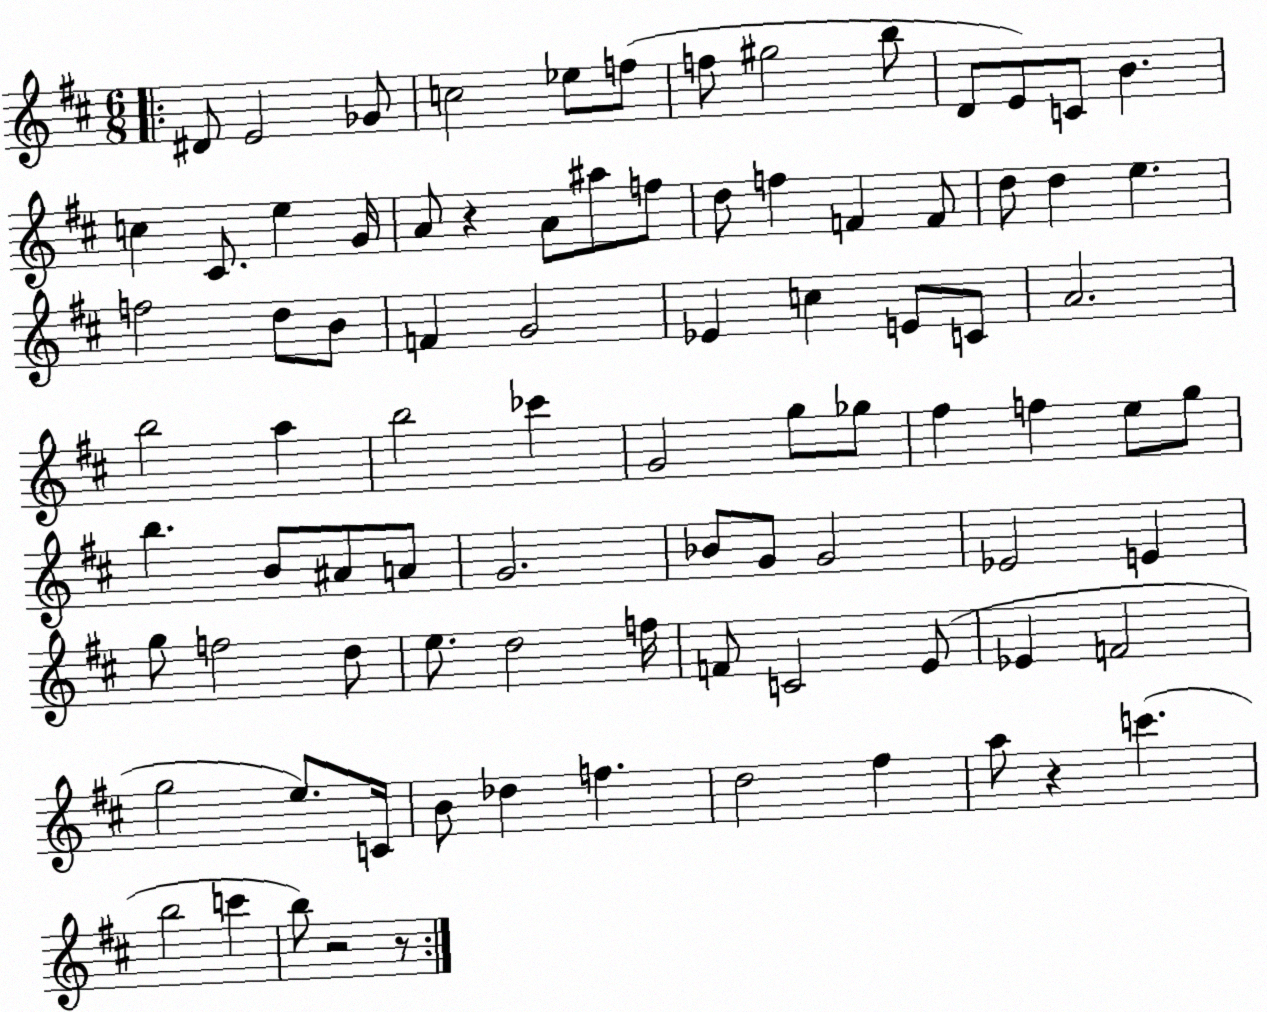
X:1
T:
M:6/8
L:1/8
K:D
|: ^D E4 _G | =c4 _e (=f | =f ^g4 b | D E) =C B3 |
=c2 ^C3/2 e2 G/2 | A z2 A ^a =f | d =f2 =F2 =F | d d2 e3 |
=f4 d B | =F2 G4 | _E2 =c2 =E =C | A6 |
b4 a2 | b4 _c'2 | G4 g _g | f2 =f2 e g |
b3 B ^A =A | G6 | _B G G4 | _E4 =E2 |
g =f4 d | e3/2 d4 =f/2 | =F =C4 (E | _E2 =F4 |
g4 e3/2) =C/2 | B _d2 =f3 | d4 f2 | a z2 (=c'3 |
b4 =c'2 | b) z4 z :|